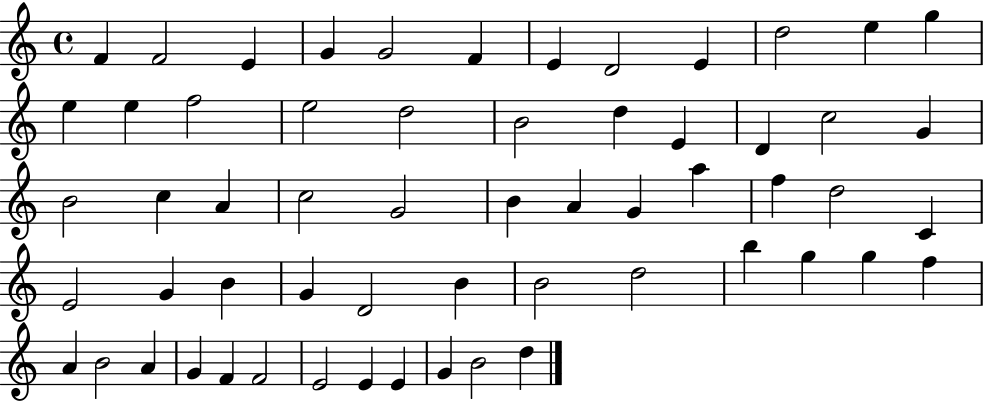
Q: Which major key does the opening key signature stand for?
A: C major